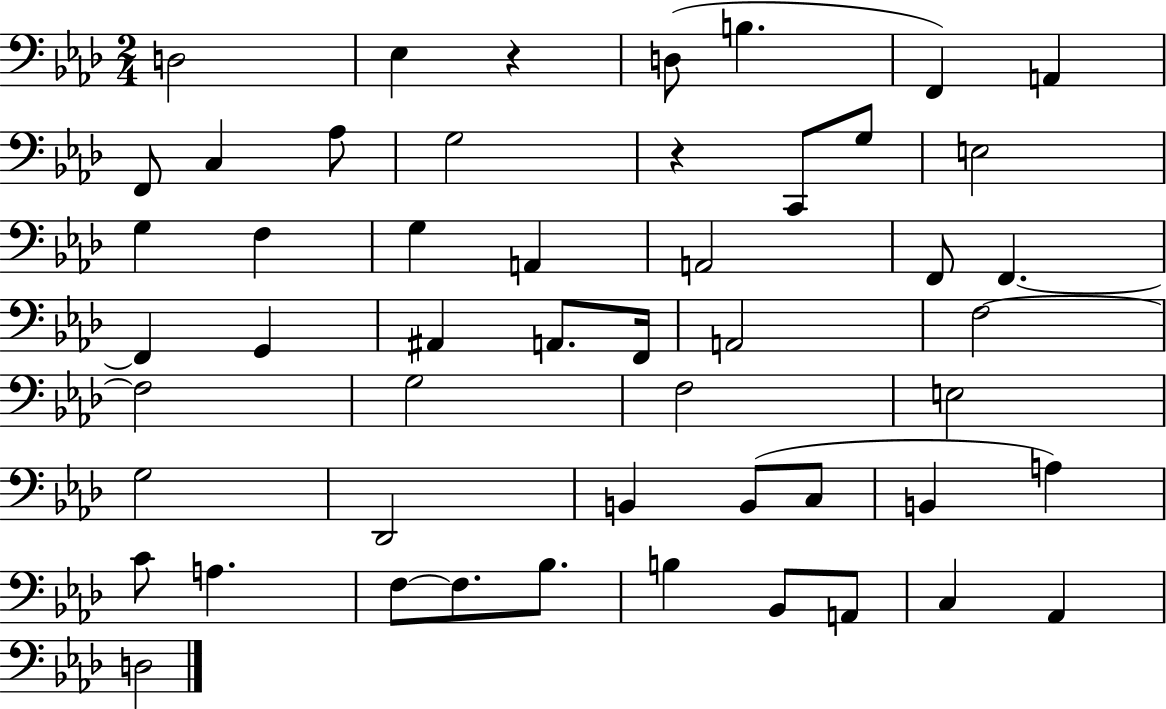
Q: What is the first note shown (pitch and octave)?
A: D3